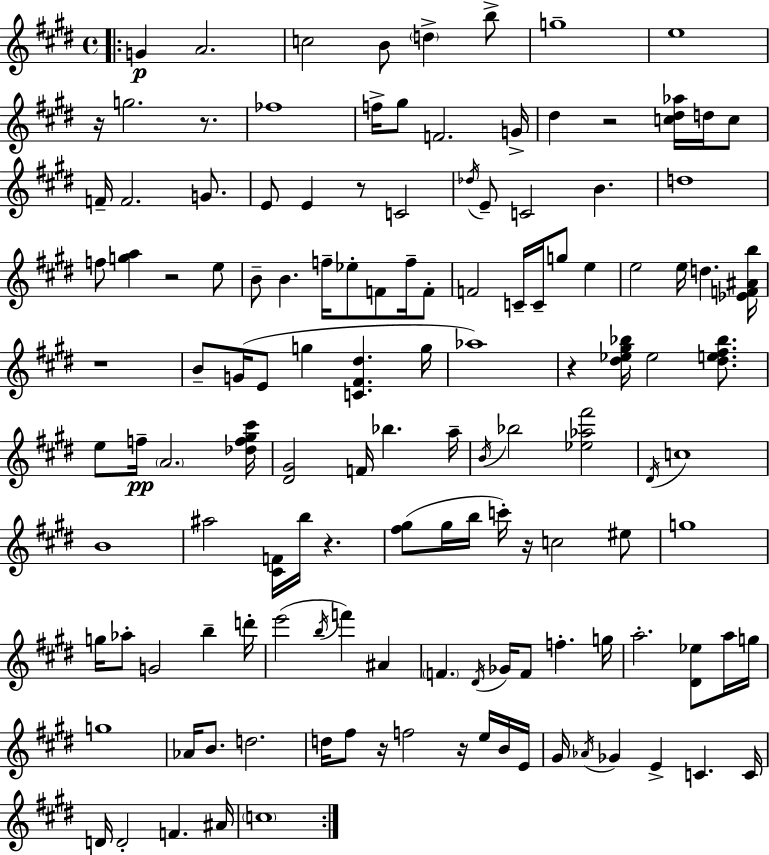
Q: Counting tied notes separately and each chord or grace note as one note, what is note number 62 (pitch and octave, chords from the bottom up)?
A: [Db5,F5,G#5,C#6]